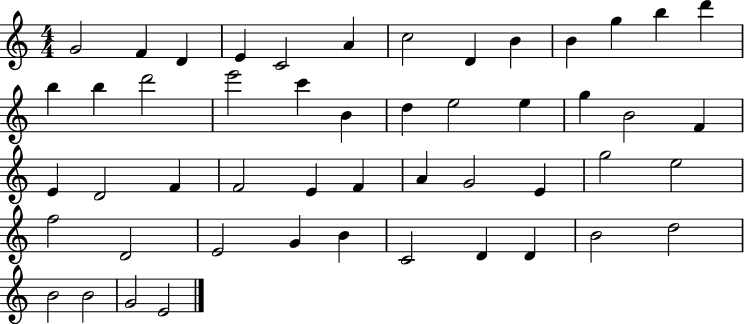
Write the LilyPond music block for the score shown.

{
  \clef treble
  \numericTimeSignature
  \time 4/4
  \key c \major
  g'2 f'4 d'4 | e'4 c'2 a'4 | c''2 d'4 b'4 | b'4 g''4 b''4 d'''4 | \break b''4 b''4 d'''2 | e'''2 c'''4 b'4 | d''4 e''2 e''4 | g''4 b'2 f'4 | \break e'4 d'2 f'4 | f'2 e'4 f'4 | a'4 g'2 e'4 | g''2 e''2 | \break f''2 d'2 | e'2 g'4 b'4 | c'2 d'4 d'4 | b'2 d''2 | \break b'2 b'2 | g'2 e'2 | \bar "|."
}